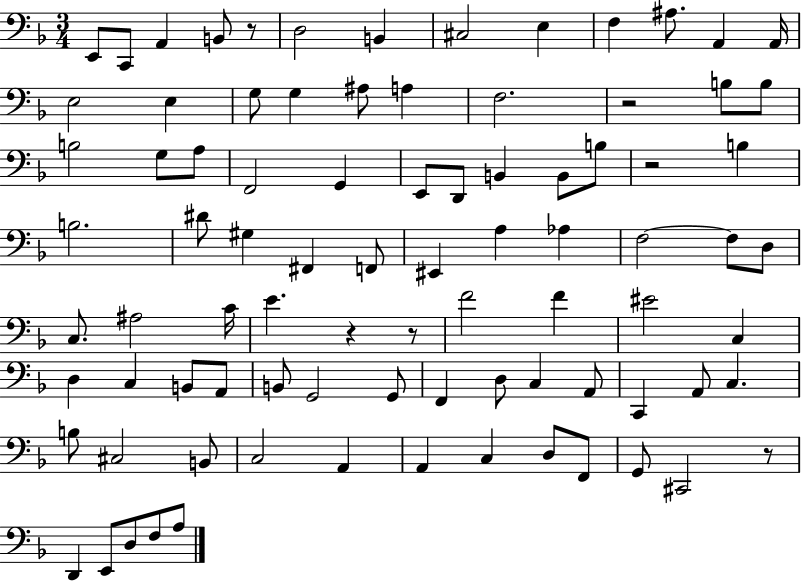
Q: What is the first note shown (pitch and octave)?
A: E2